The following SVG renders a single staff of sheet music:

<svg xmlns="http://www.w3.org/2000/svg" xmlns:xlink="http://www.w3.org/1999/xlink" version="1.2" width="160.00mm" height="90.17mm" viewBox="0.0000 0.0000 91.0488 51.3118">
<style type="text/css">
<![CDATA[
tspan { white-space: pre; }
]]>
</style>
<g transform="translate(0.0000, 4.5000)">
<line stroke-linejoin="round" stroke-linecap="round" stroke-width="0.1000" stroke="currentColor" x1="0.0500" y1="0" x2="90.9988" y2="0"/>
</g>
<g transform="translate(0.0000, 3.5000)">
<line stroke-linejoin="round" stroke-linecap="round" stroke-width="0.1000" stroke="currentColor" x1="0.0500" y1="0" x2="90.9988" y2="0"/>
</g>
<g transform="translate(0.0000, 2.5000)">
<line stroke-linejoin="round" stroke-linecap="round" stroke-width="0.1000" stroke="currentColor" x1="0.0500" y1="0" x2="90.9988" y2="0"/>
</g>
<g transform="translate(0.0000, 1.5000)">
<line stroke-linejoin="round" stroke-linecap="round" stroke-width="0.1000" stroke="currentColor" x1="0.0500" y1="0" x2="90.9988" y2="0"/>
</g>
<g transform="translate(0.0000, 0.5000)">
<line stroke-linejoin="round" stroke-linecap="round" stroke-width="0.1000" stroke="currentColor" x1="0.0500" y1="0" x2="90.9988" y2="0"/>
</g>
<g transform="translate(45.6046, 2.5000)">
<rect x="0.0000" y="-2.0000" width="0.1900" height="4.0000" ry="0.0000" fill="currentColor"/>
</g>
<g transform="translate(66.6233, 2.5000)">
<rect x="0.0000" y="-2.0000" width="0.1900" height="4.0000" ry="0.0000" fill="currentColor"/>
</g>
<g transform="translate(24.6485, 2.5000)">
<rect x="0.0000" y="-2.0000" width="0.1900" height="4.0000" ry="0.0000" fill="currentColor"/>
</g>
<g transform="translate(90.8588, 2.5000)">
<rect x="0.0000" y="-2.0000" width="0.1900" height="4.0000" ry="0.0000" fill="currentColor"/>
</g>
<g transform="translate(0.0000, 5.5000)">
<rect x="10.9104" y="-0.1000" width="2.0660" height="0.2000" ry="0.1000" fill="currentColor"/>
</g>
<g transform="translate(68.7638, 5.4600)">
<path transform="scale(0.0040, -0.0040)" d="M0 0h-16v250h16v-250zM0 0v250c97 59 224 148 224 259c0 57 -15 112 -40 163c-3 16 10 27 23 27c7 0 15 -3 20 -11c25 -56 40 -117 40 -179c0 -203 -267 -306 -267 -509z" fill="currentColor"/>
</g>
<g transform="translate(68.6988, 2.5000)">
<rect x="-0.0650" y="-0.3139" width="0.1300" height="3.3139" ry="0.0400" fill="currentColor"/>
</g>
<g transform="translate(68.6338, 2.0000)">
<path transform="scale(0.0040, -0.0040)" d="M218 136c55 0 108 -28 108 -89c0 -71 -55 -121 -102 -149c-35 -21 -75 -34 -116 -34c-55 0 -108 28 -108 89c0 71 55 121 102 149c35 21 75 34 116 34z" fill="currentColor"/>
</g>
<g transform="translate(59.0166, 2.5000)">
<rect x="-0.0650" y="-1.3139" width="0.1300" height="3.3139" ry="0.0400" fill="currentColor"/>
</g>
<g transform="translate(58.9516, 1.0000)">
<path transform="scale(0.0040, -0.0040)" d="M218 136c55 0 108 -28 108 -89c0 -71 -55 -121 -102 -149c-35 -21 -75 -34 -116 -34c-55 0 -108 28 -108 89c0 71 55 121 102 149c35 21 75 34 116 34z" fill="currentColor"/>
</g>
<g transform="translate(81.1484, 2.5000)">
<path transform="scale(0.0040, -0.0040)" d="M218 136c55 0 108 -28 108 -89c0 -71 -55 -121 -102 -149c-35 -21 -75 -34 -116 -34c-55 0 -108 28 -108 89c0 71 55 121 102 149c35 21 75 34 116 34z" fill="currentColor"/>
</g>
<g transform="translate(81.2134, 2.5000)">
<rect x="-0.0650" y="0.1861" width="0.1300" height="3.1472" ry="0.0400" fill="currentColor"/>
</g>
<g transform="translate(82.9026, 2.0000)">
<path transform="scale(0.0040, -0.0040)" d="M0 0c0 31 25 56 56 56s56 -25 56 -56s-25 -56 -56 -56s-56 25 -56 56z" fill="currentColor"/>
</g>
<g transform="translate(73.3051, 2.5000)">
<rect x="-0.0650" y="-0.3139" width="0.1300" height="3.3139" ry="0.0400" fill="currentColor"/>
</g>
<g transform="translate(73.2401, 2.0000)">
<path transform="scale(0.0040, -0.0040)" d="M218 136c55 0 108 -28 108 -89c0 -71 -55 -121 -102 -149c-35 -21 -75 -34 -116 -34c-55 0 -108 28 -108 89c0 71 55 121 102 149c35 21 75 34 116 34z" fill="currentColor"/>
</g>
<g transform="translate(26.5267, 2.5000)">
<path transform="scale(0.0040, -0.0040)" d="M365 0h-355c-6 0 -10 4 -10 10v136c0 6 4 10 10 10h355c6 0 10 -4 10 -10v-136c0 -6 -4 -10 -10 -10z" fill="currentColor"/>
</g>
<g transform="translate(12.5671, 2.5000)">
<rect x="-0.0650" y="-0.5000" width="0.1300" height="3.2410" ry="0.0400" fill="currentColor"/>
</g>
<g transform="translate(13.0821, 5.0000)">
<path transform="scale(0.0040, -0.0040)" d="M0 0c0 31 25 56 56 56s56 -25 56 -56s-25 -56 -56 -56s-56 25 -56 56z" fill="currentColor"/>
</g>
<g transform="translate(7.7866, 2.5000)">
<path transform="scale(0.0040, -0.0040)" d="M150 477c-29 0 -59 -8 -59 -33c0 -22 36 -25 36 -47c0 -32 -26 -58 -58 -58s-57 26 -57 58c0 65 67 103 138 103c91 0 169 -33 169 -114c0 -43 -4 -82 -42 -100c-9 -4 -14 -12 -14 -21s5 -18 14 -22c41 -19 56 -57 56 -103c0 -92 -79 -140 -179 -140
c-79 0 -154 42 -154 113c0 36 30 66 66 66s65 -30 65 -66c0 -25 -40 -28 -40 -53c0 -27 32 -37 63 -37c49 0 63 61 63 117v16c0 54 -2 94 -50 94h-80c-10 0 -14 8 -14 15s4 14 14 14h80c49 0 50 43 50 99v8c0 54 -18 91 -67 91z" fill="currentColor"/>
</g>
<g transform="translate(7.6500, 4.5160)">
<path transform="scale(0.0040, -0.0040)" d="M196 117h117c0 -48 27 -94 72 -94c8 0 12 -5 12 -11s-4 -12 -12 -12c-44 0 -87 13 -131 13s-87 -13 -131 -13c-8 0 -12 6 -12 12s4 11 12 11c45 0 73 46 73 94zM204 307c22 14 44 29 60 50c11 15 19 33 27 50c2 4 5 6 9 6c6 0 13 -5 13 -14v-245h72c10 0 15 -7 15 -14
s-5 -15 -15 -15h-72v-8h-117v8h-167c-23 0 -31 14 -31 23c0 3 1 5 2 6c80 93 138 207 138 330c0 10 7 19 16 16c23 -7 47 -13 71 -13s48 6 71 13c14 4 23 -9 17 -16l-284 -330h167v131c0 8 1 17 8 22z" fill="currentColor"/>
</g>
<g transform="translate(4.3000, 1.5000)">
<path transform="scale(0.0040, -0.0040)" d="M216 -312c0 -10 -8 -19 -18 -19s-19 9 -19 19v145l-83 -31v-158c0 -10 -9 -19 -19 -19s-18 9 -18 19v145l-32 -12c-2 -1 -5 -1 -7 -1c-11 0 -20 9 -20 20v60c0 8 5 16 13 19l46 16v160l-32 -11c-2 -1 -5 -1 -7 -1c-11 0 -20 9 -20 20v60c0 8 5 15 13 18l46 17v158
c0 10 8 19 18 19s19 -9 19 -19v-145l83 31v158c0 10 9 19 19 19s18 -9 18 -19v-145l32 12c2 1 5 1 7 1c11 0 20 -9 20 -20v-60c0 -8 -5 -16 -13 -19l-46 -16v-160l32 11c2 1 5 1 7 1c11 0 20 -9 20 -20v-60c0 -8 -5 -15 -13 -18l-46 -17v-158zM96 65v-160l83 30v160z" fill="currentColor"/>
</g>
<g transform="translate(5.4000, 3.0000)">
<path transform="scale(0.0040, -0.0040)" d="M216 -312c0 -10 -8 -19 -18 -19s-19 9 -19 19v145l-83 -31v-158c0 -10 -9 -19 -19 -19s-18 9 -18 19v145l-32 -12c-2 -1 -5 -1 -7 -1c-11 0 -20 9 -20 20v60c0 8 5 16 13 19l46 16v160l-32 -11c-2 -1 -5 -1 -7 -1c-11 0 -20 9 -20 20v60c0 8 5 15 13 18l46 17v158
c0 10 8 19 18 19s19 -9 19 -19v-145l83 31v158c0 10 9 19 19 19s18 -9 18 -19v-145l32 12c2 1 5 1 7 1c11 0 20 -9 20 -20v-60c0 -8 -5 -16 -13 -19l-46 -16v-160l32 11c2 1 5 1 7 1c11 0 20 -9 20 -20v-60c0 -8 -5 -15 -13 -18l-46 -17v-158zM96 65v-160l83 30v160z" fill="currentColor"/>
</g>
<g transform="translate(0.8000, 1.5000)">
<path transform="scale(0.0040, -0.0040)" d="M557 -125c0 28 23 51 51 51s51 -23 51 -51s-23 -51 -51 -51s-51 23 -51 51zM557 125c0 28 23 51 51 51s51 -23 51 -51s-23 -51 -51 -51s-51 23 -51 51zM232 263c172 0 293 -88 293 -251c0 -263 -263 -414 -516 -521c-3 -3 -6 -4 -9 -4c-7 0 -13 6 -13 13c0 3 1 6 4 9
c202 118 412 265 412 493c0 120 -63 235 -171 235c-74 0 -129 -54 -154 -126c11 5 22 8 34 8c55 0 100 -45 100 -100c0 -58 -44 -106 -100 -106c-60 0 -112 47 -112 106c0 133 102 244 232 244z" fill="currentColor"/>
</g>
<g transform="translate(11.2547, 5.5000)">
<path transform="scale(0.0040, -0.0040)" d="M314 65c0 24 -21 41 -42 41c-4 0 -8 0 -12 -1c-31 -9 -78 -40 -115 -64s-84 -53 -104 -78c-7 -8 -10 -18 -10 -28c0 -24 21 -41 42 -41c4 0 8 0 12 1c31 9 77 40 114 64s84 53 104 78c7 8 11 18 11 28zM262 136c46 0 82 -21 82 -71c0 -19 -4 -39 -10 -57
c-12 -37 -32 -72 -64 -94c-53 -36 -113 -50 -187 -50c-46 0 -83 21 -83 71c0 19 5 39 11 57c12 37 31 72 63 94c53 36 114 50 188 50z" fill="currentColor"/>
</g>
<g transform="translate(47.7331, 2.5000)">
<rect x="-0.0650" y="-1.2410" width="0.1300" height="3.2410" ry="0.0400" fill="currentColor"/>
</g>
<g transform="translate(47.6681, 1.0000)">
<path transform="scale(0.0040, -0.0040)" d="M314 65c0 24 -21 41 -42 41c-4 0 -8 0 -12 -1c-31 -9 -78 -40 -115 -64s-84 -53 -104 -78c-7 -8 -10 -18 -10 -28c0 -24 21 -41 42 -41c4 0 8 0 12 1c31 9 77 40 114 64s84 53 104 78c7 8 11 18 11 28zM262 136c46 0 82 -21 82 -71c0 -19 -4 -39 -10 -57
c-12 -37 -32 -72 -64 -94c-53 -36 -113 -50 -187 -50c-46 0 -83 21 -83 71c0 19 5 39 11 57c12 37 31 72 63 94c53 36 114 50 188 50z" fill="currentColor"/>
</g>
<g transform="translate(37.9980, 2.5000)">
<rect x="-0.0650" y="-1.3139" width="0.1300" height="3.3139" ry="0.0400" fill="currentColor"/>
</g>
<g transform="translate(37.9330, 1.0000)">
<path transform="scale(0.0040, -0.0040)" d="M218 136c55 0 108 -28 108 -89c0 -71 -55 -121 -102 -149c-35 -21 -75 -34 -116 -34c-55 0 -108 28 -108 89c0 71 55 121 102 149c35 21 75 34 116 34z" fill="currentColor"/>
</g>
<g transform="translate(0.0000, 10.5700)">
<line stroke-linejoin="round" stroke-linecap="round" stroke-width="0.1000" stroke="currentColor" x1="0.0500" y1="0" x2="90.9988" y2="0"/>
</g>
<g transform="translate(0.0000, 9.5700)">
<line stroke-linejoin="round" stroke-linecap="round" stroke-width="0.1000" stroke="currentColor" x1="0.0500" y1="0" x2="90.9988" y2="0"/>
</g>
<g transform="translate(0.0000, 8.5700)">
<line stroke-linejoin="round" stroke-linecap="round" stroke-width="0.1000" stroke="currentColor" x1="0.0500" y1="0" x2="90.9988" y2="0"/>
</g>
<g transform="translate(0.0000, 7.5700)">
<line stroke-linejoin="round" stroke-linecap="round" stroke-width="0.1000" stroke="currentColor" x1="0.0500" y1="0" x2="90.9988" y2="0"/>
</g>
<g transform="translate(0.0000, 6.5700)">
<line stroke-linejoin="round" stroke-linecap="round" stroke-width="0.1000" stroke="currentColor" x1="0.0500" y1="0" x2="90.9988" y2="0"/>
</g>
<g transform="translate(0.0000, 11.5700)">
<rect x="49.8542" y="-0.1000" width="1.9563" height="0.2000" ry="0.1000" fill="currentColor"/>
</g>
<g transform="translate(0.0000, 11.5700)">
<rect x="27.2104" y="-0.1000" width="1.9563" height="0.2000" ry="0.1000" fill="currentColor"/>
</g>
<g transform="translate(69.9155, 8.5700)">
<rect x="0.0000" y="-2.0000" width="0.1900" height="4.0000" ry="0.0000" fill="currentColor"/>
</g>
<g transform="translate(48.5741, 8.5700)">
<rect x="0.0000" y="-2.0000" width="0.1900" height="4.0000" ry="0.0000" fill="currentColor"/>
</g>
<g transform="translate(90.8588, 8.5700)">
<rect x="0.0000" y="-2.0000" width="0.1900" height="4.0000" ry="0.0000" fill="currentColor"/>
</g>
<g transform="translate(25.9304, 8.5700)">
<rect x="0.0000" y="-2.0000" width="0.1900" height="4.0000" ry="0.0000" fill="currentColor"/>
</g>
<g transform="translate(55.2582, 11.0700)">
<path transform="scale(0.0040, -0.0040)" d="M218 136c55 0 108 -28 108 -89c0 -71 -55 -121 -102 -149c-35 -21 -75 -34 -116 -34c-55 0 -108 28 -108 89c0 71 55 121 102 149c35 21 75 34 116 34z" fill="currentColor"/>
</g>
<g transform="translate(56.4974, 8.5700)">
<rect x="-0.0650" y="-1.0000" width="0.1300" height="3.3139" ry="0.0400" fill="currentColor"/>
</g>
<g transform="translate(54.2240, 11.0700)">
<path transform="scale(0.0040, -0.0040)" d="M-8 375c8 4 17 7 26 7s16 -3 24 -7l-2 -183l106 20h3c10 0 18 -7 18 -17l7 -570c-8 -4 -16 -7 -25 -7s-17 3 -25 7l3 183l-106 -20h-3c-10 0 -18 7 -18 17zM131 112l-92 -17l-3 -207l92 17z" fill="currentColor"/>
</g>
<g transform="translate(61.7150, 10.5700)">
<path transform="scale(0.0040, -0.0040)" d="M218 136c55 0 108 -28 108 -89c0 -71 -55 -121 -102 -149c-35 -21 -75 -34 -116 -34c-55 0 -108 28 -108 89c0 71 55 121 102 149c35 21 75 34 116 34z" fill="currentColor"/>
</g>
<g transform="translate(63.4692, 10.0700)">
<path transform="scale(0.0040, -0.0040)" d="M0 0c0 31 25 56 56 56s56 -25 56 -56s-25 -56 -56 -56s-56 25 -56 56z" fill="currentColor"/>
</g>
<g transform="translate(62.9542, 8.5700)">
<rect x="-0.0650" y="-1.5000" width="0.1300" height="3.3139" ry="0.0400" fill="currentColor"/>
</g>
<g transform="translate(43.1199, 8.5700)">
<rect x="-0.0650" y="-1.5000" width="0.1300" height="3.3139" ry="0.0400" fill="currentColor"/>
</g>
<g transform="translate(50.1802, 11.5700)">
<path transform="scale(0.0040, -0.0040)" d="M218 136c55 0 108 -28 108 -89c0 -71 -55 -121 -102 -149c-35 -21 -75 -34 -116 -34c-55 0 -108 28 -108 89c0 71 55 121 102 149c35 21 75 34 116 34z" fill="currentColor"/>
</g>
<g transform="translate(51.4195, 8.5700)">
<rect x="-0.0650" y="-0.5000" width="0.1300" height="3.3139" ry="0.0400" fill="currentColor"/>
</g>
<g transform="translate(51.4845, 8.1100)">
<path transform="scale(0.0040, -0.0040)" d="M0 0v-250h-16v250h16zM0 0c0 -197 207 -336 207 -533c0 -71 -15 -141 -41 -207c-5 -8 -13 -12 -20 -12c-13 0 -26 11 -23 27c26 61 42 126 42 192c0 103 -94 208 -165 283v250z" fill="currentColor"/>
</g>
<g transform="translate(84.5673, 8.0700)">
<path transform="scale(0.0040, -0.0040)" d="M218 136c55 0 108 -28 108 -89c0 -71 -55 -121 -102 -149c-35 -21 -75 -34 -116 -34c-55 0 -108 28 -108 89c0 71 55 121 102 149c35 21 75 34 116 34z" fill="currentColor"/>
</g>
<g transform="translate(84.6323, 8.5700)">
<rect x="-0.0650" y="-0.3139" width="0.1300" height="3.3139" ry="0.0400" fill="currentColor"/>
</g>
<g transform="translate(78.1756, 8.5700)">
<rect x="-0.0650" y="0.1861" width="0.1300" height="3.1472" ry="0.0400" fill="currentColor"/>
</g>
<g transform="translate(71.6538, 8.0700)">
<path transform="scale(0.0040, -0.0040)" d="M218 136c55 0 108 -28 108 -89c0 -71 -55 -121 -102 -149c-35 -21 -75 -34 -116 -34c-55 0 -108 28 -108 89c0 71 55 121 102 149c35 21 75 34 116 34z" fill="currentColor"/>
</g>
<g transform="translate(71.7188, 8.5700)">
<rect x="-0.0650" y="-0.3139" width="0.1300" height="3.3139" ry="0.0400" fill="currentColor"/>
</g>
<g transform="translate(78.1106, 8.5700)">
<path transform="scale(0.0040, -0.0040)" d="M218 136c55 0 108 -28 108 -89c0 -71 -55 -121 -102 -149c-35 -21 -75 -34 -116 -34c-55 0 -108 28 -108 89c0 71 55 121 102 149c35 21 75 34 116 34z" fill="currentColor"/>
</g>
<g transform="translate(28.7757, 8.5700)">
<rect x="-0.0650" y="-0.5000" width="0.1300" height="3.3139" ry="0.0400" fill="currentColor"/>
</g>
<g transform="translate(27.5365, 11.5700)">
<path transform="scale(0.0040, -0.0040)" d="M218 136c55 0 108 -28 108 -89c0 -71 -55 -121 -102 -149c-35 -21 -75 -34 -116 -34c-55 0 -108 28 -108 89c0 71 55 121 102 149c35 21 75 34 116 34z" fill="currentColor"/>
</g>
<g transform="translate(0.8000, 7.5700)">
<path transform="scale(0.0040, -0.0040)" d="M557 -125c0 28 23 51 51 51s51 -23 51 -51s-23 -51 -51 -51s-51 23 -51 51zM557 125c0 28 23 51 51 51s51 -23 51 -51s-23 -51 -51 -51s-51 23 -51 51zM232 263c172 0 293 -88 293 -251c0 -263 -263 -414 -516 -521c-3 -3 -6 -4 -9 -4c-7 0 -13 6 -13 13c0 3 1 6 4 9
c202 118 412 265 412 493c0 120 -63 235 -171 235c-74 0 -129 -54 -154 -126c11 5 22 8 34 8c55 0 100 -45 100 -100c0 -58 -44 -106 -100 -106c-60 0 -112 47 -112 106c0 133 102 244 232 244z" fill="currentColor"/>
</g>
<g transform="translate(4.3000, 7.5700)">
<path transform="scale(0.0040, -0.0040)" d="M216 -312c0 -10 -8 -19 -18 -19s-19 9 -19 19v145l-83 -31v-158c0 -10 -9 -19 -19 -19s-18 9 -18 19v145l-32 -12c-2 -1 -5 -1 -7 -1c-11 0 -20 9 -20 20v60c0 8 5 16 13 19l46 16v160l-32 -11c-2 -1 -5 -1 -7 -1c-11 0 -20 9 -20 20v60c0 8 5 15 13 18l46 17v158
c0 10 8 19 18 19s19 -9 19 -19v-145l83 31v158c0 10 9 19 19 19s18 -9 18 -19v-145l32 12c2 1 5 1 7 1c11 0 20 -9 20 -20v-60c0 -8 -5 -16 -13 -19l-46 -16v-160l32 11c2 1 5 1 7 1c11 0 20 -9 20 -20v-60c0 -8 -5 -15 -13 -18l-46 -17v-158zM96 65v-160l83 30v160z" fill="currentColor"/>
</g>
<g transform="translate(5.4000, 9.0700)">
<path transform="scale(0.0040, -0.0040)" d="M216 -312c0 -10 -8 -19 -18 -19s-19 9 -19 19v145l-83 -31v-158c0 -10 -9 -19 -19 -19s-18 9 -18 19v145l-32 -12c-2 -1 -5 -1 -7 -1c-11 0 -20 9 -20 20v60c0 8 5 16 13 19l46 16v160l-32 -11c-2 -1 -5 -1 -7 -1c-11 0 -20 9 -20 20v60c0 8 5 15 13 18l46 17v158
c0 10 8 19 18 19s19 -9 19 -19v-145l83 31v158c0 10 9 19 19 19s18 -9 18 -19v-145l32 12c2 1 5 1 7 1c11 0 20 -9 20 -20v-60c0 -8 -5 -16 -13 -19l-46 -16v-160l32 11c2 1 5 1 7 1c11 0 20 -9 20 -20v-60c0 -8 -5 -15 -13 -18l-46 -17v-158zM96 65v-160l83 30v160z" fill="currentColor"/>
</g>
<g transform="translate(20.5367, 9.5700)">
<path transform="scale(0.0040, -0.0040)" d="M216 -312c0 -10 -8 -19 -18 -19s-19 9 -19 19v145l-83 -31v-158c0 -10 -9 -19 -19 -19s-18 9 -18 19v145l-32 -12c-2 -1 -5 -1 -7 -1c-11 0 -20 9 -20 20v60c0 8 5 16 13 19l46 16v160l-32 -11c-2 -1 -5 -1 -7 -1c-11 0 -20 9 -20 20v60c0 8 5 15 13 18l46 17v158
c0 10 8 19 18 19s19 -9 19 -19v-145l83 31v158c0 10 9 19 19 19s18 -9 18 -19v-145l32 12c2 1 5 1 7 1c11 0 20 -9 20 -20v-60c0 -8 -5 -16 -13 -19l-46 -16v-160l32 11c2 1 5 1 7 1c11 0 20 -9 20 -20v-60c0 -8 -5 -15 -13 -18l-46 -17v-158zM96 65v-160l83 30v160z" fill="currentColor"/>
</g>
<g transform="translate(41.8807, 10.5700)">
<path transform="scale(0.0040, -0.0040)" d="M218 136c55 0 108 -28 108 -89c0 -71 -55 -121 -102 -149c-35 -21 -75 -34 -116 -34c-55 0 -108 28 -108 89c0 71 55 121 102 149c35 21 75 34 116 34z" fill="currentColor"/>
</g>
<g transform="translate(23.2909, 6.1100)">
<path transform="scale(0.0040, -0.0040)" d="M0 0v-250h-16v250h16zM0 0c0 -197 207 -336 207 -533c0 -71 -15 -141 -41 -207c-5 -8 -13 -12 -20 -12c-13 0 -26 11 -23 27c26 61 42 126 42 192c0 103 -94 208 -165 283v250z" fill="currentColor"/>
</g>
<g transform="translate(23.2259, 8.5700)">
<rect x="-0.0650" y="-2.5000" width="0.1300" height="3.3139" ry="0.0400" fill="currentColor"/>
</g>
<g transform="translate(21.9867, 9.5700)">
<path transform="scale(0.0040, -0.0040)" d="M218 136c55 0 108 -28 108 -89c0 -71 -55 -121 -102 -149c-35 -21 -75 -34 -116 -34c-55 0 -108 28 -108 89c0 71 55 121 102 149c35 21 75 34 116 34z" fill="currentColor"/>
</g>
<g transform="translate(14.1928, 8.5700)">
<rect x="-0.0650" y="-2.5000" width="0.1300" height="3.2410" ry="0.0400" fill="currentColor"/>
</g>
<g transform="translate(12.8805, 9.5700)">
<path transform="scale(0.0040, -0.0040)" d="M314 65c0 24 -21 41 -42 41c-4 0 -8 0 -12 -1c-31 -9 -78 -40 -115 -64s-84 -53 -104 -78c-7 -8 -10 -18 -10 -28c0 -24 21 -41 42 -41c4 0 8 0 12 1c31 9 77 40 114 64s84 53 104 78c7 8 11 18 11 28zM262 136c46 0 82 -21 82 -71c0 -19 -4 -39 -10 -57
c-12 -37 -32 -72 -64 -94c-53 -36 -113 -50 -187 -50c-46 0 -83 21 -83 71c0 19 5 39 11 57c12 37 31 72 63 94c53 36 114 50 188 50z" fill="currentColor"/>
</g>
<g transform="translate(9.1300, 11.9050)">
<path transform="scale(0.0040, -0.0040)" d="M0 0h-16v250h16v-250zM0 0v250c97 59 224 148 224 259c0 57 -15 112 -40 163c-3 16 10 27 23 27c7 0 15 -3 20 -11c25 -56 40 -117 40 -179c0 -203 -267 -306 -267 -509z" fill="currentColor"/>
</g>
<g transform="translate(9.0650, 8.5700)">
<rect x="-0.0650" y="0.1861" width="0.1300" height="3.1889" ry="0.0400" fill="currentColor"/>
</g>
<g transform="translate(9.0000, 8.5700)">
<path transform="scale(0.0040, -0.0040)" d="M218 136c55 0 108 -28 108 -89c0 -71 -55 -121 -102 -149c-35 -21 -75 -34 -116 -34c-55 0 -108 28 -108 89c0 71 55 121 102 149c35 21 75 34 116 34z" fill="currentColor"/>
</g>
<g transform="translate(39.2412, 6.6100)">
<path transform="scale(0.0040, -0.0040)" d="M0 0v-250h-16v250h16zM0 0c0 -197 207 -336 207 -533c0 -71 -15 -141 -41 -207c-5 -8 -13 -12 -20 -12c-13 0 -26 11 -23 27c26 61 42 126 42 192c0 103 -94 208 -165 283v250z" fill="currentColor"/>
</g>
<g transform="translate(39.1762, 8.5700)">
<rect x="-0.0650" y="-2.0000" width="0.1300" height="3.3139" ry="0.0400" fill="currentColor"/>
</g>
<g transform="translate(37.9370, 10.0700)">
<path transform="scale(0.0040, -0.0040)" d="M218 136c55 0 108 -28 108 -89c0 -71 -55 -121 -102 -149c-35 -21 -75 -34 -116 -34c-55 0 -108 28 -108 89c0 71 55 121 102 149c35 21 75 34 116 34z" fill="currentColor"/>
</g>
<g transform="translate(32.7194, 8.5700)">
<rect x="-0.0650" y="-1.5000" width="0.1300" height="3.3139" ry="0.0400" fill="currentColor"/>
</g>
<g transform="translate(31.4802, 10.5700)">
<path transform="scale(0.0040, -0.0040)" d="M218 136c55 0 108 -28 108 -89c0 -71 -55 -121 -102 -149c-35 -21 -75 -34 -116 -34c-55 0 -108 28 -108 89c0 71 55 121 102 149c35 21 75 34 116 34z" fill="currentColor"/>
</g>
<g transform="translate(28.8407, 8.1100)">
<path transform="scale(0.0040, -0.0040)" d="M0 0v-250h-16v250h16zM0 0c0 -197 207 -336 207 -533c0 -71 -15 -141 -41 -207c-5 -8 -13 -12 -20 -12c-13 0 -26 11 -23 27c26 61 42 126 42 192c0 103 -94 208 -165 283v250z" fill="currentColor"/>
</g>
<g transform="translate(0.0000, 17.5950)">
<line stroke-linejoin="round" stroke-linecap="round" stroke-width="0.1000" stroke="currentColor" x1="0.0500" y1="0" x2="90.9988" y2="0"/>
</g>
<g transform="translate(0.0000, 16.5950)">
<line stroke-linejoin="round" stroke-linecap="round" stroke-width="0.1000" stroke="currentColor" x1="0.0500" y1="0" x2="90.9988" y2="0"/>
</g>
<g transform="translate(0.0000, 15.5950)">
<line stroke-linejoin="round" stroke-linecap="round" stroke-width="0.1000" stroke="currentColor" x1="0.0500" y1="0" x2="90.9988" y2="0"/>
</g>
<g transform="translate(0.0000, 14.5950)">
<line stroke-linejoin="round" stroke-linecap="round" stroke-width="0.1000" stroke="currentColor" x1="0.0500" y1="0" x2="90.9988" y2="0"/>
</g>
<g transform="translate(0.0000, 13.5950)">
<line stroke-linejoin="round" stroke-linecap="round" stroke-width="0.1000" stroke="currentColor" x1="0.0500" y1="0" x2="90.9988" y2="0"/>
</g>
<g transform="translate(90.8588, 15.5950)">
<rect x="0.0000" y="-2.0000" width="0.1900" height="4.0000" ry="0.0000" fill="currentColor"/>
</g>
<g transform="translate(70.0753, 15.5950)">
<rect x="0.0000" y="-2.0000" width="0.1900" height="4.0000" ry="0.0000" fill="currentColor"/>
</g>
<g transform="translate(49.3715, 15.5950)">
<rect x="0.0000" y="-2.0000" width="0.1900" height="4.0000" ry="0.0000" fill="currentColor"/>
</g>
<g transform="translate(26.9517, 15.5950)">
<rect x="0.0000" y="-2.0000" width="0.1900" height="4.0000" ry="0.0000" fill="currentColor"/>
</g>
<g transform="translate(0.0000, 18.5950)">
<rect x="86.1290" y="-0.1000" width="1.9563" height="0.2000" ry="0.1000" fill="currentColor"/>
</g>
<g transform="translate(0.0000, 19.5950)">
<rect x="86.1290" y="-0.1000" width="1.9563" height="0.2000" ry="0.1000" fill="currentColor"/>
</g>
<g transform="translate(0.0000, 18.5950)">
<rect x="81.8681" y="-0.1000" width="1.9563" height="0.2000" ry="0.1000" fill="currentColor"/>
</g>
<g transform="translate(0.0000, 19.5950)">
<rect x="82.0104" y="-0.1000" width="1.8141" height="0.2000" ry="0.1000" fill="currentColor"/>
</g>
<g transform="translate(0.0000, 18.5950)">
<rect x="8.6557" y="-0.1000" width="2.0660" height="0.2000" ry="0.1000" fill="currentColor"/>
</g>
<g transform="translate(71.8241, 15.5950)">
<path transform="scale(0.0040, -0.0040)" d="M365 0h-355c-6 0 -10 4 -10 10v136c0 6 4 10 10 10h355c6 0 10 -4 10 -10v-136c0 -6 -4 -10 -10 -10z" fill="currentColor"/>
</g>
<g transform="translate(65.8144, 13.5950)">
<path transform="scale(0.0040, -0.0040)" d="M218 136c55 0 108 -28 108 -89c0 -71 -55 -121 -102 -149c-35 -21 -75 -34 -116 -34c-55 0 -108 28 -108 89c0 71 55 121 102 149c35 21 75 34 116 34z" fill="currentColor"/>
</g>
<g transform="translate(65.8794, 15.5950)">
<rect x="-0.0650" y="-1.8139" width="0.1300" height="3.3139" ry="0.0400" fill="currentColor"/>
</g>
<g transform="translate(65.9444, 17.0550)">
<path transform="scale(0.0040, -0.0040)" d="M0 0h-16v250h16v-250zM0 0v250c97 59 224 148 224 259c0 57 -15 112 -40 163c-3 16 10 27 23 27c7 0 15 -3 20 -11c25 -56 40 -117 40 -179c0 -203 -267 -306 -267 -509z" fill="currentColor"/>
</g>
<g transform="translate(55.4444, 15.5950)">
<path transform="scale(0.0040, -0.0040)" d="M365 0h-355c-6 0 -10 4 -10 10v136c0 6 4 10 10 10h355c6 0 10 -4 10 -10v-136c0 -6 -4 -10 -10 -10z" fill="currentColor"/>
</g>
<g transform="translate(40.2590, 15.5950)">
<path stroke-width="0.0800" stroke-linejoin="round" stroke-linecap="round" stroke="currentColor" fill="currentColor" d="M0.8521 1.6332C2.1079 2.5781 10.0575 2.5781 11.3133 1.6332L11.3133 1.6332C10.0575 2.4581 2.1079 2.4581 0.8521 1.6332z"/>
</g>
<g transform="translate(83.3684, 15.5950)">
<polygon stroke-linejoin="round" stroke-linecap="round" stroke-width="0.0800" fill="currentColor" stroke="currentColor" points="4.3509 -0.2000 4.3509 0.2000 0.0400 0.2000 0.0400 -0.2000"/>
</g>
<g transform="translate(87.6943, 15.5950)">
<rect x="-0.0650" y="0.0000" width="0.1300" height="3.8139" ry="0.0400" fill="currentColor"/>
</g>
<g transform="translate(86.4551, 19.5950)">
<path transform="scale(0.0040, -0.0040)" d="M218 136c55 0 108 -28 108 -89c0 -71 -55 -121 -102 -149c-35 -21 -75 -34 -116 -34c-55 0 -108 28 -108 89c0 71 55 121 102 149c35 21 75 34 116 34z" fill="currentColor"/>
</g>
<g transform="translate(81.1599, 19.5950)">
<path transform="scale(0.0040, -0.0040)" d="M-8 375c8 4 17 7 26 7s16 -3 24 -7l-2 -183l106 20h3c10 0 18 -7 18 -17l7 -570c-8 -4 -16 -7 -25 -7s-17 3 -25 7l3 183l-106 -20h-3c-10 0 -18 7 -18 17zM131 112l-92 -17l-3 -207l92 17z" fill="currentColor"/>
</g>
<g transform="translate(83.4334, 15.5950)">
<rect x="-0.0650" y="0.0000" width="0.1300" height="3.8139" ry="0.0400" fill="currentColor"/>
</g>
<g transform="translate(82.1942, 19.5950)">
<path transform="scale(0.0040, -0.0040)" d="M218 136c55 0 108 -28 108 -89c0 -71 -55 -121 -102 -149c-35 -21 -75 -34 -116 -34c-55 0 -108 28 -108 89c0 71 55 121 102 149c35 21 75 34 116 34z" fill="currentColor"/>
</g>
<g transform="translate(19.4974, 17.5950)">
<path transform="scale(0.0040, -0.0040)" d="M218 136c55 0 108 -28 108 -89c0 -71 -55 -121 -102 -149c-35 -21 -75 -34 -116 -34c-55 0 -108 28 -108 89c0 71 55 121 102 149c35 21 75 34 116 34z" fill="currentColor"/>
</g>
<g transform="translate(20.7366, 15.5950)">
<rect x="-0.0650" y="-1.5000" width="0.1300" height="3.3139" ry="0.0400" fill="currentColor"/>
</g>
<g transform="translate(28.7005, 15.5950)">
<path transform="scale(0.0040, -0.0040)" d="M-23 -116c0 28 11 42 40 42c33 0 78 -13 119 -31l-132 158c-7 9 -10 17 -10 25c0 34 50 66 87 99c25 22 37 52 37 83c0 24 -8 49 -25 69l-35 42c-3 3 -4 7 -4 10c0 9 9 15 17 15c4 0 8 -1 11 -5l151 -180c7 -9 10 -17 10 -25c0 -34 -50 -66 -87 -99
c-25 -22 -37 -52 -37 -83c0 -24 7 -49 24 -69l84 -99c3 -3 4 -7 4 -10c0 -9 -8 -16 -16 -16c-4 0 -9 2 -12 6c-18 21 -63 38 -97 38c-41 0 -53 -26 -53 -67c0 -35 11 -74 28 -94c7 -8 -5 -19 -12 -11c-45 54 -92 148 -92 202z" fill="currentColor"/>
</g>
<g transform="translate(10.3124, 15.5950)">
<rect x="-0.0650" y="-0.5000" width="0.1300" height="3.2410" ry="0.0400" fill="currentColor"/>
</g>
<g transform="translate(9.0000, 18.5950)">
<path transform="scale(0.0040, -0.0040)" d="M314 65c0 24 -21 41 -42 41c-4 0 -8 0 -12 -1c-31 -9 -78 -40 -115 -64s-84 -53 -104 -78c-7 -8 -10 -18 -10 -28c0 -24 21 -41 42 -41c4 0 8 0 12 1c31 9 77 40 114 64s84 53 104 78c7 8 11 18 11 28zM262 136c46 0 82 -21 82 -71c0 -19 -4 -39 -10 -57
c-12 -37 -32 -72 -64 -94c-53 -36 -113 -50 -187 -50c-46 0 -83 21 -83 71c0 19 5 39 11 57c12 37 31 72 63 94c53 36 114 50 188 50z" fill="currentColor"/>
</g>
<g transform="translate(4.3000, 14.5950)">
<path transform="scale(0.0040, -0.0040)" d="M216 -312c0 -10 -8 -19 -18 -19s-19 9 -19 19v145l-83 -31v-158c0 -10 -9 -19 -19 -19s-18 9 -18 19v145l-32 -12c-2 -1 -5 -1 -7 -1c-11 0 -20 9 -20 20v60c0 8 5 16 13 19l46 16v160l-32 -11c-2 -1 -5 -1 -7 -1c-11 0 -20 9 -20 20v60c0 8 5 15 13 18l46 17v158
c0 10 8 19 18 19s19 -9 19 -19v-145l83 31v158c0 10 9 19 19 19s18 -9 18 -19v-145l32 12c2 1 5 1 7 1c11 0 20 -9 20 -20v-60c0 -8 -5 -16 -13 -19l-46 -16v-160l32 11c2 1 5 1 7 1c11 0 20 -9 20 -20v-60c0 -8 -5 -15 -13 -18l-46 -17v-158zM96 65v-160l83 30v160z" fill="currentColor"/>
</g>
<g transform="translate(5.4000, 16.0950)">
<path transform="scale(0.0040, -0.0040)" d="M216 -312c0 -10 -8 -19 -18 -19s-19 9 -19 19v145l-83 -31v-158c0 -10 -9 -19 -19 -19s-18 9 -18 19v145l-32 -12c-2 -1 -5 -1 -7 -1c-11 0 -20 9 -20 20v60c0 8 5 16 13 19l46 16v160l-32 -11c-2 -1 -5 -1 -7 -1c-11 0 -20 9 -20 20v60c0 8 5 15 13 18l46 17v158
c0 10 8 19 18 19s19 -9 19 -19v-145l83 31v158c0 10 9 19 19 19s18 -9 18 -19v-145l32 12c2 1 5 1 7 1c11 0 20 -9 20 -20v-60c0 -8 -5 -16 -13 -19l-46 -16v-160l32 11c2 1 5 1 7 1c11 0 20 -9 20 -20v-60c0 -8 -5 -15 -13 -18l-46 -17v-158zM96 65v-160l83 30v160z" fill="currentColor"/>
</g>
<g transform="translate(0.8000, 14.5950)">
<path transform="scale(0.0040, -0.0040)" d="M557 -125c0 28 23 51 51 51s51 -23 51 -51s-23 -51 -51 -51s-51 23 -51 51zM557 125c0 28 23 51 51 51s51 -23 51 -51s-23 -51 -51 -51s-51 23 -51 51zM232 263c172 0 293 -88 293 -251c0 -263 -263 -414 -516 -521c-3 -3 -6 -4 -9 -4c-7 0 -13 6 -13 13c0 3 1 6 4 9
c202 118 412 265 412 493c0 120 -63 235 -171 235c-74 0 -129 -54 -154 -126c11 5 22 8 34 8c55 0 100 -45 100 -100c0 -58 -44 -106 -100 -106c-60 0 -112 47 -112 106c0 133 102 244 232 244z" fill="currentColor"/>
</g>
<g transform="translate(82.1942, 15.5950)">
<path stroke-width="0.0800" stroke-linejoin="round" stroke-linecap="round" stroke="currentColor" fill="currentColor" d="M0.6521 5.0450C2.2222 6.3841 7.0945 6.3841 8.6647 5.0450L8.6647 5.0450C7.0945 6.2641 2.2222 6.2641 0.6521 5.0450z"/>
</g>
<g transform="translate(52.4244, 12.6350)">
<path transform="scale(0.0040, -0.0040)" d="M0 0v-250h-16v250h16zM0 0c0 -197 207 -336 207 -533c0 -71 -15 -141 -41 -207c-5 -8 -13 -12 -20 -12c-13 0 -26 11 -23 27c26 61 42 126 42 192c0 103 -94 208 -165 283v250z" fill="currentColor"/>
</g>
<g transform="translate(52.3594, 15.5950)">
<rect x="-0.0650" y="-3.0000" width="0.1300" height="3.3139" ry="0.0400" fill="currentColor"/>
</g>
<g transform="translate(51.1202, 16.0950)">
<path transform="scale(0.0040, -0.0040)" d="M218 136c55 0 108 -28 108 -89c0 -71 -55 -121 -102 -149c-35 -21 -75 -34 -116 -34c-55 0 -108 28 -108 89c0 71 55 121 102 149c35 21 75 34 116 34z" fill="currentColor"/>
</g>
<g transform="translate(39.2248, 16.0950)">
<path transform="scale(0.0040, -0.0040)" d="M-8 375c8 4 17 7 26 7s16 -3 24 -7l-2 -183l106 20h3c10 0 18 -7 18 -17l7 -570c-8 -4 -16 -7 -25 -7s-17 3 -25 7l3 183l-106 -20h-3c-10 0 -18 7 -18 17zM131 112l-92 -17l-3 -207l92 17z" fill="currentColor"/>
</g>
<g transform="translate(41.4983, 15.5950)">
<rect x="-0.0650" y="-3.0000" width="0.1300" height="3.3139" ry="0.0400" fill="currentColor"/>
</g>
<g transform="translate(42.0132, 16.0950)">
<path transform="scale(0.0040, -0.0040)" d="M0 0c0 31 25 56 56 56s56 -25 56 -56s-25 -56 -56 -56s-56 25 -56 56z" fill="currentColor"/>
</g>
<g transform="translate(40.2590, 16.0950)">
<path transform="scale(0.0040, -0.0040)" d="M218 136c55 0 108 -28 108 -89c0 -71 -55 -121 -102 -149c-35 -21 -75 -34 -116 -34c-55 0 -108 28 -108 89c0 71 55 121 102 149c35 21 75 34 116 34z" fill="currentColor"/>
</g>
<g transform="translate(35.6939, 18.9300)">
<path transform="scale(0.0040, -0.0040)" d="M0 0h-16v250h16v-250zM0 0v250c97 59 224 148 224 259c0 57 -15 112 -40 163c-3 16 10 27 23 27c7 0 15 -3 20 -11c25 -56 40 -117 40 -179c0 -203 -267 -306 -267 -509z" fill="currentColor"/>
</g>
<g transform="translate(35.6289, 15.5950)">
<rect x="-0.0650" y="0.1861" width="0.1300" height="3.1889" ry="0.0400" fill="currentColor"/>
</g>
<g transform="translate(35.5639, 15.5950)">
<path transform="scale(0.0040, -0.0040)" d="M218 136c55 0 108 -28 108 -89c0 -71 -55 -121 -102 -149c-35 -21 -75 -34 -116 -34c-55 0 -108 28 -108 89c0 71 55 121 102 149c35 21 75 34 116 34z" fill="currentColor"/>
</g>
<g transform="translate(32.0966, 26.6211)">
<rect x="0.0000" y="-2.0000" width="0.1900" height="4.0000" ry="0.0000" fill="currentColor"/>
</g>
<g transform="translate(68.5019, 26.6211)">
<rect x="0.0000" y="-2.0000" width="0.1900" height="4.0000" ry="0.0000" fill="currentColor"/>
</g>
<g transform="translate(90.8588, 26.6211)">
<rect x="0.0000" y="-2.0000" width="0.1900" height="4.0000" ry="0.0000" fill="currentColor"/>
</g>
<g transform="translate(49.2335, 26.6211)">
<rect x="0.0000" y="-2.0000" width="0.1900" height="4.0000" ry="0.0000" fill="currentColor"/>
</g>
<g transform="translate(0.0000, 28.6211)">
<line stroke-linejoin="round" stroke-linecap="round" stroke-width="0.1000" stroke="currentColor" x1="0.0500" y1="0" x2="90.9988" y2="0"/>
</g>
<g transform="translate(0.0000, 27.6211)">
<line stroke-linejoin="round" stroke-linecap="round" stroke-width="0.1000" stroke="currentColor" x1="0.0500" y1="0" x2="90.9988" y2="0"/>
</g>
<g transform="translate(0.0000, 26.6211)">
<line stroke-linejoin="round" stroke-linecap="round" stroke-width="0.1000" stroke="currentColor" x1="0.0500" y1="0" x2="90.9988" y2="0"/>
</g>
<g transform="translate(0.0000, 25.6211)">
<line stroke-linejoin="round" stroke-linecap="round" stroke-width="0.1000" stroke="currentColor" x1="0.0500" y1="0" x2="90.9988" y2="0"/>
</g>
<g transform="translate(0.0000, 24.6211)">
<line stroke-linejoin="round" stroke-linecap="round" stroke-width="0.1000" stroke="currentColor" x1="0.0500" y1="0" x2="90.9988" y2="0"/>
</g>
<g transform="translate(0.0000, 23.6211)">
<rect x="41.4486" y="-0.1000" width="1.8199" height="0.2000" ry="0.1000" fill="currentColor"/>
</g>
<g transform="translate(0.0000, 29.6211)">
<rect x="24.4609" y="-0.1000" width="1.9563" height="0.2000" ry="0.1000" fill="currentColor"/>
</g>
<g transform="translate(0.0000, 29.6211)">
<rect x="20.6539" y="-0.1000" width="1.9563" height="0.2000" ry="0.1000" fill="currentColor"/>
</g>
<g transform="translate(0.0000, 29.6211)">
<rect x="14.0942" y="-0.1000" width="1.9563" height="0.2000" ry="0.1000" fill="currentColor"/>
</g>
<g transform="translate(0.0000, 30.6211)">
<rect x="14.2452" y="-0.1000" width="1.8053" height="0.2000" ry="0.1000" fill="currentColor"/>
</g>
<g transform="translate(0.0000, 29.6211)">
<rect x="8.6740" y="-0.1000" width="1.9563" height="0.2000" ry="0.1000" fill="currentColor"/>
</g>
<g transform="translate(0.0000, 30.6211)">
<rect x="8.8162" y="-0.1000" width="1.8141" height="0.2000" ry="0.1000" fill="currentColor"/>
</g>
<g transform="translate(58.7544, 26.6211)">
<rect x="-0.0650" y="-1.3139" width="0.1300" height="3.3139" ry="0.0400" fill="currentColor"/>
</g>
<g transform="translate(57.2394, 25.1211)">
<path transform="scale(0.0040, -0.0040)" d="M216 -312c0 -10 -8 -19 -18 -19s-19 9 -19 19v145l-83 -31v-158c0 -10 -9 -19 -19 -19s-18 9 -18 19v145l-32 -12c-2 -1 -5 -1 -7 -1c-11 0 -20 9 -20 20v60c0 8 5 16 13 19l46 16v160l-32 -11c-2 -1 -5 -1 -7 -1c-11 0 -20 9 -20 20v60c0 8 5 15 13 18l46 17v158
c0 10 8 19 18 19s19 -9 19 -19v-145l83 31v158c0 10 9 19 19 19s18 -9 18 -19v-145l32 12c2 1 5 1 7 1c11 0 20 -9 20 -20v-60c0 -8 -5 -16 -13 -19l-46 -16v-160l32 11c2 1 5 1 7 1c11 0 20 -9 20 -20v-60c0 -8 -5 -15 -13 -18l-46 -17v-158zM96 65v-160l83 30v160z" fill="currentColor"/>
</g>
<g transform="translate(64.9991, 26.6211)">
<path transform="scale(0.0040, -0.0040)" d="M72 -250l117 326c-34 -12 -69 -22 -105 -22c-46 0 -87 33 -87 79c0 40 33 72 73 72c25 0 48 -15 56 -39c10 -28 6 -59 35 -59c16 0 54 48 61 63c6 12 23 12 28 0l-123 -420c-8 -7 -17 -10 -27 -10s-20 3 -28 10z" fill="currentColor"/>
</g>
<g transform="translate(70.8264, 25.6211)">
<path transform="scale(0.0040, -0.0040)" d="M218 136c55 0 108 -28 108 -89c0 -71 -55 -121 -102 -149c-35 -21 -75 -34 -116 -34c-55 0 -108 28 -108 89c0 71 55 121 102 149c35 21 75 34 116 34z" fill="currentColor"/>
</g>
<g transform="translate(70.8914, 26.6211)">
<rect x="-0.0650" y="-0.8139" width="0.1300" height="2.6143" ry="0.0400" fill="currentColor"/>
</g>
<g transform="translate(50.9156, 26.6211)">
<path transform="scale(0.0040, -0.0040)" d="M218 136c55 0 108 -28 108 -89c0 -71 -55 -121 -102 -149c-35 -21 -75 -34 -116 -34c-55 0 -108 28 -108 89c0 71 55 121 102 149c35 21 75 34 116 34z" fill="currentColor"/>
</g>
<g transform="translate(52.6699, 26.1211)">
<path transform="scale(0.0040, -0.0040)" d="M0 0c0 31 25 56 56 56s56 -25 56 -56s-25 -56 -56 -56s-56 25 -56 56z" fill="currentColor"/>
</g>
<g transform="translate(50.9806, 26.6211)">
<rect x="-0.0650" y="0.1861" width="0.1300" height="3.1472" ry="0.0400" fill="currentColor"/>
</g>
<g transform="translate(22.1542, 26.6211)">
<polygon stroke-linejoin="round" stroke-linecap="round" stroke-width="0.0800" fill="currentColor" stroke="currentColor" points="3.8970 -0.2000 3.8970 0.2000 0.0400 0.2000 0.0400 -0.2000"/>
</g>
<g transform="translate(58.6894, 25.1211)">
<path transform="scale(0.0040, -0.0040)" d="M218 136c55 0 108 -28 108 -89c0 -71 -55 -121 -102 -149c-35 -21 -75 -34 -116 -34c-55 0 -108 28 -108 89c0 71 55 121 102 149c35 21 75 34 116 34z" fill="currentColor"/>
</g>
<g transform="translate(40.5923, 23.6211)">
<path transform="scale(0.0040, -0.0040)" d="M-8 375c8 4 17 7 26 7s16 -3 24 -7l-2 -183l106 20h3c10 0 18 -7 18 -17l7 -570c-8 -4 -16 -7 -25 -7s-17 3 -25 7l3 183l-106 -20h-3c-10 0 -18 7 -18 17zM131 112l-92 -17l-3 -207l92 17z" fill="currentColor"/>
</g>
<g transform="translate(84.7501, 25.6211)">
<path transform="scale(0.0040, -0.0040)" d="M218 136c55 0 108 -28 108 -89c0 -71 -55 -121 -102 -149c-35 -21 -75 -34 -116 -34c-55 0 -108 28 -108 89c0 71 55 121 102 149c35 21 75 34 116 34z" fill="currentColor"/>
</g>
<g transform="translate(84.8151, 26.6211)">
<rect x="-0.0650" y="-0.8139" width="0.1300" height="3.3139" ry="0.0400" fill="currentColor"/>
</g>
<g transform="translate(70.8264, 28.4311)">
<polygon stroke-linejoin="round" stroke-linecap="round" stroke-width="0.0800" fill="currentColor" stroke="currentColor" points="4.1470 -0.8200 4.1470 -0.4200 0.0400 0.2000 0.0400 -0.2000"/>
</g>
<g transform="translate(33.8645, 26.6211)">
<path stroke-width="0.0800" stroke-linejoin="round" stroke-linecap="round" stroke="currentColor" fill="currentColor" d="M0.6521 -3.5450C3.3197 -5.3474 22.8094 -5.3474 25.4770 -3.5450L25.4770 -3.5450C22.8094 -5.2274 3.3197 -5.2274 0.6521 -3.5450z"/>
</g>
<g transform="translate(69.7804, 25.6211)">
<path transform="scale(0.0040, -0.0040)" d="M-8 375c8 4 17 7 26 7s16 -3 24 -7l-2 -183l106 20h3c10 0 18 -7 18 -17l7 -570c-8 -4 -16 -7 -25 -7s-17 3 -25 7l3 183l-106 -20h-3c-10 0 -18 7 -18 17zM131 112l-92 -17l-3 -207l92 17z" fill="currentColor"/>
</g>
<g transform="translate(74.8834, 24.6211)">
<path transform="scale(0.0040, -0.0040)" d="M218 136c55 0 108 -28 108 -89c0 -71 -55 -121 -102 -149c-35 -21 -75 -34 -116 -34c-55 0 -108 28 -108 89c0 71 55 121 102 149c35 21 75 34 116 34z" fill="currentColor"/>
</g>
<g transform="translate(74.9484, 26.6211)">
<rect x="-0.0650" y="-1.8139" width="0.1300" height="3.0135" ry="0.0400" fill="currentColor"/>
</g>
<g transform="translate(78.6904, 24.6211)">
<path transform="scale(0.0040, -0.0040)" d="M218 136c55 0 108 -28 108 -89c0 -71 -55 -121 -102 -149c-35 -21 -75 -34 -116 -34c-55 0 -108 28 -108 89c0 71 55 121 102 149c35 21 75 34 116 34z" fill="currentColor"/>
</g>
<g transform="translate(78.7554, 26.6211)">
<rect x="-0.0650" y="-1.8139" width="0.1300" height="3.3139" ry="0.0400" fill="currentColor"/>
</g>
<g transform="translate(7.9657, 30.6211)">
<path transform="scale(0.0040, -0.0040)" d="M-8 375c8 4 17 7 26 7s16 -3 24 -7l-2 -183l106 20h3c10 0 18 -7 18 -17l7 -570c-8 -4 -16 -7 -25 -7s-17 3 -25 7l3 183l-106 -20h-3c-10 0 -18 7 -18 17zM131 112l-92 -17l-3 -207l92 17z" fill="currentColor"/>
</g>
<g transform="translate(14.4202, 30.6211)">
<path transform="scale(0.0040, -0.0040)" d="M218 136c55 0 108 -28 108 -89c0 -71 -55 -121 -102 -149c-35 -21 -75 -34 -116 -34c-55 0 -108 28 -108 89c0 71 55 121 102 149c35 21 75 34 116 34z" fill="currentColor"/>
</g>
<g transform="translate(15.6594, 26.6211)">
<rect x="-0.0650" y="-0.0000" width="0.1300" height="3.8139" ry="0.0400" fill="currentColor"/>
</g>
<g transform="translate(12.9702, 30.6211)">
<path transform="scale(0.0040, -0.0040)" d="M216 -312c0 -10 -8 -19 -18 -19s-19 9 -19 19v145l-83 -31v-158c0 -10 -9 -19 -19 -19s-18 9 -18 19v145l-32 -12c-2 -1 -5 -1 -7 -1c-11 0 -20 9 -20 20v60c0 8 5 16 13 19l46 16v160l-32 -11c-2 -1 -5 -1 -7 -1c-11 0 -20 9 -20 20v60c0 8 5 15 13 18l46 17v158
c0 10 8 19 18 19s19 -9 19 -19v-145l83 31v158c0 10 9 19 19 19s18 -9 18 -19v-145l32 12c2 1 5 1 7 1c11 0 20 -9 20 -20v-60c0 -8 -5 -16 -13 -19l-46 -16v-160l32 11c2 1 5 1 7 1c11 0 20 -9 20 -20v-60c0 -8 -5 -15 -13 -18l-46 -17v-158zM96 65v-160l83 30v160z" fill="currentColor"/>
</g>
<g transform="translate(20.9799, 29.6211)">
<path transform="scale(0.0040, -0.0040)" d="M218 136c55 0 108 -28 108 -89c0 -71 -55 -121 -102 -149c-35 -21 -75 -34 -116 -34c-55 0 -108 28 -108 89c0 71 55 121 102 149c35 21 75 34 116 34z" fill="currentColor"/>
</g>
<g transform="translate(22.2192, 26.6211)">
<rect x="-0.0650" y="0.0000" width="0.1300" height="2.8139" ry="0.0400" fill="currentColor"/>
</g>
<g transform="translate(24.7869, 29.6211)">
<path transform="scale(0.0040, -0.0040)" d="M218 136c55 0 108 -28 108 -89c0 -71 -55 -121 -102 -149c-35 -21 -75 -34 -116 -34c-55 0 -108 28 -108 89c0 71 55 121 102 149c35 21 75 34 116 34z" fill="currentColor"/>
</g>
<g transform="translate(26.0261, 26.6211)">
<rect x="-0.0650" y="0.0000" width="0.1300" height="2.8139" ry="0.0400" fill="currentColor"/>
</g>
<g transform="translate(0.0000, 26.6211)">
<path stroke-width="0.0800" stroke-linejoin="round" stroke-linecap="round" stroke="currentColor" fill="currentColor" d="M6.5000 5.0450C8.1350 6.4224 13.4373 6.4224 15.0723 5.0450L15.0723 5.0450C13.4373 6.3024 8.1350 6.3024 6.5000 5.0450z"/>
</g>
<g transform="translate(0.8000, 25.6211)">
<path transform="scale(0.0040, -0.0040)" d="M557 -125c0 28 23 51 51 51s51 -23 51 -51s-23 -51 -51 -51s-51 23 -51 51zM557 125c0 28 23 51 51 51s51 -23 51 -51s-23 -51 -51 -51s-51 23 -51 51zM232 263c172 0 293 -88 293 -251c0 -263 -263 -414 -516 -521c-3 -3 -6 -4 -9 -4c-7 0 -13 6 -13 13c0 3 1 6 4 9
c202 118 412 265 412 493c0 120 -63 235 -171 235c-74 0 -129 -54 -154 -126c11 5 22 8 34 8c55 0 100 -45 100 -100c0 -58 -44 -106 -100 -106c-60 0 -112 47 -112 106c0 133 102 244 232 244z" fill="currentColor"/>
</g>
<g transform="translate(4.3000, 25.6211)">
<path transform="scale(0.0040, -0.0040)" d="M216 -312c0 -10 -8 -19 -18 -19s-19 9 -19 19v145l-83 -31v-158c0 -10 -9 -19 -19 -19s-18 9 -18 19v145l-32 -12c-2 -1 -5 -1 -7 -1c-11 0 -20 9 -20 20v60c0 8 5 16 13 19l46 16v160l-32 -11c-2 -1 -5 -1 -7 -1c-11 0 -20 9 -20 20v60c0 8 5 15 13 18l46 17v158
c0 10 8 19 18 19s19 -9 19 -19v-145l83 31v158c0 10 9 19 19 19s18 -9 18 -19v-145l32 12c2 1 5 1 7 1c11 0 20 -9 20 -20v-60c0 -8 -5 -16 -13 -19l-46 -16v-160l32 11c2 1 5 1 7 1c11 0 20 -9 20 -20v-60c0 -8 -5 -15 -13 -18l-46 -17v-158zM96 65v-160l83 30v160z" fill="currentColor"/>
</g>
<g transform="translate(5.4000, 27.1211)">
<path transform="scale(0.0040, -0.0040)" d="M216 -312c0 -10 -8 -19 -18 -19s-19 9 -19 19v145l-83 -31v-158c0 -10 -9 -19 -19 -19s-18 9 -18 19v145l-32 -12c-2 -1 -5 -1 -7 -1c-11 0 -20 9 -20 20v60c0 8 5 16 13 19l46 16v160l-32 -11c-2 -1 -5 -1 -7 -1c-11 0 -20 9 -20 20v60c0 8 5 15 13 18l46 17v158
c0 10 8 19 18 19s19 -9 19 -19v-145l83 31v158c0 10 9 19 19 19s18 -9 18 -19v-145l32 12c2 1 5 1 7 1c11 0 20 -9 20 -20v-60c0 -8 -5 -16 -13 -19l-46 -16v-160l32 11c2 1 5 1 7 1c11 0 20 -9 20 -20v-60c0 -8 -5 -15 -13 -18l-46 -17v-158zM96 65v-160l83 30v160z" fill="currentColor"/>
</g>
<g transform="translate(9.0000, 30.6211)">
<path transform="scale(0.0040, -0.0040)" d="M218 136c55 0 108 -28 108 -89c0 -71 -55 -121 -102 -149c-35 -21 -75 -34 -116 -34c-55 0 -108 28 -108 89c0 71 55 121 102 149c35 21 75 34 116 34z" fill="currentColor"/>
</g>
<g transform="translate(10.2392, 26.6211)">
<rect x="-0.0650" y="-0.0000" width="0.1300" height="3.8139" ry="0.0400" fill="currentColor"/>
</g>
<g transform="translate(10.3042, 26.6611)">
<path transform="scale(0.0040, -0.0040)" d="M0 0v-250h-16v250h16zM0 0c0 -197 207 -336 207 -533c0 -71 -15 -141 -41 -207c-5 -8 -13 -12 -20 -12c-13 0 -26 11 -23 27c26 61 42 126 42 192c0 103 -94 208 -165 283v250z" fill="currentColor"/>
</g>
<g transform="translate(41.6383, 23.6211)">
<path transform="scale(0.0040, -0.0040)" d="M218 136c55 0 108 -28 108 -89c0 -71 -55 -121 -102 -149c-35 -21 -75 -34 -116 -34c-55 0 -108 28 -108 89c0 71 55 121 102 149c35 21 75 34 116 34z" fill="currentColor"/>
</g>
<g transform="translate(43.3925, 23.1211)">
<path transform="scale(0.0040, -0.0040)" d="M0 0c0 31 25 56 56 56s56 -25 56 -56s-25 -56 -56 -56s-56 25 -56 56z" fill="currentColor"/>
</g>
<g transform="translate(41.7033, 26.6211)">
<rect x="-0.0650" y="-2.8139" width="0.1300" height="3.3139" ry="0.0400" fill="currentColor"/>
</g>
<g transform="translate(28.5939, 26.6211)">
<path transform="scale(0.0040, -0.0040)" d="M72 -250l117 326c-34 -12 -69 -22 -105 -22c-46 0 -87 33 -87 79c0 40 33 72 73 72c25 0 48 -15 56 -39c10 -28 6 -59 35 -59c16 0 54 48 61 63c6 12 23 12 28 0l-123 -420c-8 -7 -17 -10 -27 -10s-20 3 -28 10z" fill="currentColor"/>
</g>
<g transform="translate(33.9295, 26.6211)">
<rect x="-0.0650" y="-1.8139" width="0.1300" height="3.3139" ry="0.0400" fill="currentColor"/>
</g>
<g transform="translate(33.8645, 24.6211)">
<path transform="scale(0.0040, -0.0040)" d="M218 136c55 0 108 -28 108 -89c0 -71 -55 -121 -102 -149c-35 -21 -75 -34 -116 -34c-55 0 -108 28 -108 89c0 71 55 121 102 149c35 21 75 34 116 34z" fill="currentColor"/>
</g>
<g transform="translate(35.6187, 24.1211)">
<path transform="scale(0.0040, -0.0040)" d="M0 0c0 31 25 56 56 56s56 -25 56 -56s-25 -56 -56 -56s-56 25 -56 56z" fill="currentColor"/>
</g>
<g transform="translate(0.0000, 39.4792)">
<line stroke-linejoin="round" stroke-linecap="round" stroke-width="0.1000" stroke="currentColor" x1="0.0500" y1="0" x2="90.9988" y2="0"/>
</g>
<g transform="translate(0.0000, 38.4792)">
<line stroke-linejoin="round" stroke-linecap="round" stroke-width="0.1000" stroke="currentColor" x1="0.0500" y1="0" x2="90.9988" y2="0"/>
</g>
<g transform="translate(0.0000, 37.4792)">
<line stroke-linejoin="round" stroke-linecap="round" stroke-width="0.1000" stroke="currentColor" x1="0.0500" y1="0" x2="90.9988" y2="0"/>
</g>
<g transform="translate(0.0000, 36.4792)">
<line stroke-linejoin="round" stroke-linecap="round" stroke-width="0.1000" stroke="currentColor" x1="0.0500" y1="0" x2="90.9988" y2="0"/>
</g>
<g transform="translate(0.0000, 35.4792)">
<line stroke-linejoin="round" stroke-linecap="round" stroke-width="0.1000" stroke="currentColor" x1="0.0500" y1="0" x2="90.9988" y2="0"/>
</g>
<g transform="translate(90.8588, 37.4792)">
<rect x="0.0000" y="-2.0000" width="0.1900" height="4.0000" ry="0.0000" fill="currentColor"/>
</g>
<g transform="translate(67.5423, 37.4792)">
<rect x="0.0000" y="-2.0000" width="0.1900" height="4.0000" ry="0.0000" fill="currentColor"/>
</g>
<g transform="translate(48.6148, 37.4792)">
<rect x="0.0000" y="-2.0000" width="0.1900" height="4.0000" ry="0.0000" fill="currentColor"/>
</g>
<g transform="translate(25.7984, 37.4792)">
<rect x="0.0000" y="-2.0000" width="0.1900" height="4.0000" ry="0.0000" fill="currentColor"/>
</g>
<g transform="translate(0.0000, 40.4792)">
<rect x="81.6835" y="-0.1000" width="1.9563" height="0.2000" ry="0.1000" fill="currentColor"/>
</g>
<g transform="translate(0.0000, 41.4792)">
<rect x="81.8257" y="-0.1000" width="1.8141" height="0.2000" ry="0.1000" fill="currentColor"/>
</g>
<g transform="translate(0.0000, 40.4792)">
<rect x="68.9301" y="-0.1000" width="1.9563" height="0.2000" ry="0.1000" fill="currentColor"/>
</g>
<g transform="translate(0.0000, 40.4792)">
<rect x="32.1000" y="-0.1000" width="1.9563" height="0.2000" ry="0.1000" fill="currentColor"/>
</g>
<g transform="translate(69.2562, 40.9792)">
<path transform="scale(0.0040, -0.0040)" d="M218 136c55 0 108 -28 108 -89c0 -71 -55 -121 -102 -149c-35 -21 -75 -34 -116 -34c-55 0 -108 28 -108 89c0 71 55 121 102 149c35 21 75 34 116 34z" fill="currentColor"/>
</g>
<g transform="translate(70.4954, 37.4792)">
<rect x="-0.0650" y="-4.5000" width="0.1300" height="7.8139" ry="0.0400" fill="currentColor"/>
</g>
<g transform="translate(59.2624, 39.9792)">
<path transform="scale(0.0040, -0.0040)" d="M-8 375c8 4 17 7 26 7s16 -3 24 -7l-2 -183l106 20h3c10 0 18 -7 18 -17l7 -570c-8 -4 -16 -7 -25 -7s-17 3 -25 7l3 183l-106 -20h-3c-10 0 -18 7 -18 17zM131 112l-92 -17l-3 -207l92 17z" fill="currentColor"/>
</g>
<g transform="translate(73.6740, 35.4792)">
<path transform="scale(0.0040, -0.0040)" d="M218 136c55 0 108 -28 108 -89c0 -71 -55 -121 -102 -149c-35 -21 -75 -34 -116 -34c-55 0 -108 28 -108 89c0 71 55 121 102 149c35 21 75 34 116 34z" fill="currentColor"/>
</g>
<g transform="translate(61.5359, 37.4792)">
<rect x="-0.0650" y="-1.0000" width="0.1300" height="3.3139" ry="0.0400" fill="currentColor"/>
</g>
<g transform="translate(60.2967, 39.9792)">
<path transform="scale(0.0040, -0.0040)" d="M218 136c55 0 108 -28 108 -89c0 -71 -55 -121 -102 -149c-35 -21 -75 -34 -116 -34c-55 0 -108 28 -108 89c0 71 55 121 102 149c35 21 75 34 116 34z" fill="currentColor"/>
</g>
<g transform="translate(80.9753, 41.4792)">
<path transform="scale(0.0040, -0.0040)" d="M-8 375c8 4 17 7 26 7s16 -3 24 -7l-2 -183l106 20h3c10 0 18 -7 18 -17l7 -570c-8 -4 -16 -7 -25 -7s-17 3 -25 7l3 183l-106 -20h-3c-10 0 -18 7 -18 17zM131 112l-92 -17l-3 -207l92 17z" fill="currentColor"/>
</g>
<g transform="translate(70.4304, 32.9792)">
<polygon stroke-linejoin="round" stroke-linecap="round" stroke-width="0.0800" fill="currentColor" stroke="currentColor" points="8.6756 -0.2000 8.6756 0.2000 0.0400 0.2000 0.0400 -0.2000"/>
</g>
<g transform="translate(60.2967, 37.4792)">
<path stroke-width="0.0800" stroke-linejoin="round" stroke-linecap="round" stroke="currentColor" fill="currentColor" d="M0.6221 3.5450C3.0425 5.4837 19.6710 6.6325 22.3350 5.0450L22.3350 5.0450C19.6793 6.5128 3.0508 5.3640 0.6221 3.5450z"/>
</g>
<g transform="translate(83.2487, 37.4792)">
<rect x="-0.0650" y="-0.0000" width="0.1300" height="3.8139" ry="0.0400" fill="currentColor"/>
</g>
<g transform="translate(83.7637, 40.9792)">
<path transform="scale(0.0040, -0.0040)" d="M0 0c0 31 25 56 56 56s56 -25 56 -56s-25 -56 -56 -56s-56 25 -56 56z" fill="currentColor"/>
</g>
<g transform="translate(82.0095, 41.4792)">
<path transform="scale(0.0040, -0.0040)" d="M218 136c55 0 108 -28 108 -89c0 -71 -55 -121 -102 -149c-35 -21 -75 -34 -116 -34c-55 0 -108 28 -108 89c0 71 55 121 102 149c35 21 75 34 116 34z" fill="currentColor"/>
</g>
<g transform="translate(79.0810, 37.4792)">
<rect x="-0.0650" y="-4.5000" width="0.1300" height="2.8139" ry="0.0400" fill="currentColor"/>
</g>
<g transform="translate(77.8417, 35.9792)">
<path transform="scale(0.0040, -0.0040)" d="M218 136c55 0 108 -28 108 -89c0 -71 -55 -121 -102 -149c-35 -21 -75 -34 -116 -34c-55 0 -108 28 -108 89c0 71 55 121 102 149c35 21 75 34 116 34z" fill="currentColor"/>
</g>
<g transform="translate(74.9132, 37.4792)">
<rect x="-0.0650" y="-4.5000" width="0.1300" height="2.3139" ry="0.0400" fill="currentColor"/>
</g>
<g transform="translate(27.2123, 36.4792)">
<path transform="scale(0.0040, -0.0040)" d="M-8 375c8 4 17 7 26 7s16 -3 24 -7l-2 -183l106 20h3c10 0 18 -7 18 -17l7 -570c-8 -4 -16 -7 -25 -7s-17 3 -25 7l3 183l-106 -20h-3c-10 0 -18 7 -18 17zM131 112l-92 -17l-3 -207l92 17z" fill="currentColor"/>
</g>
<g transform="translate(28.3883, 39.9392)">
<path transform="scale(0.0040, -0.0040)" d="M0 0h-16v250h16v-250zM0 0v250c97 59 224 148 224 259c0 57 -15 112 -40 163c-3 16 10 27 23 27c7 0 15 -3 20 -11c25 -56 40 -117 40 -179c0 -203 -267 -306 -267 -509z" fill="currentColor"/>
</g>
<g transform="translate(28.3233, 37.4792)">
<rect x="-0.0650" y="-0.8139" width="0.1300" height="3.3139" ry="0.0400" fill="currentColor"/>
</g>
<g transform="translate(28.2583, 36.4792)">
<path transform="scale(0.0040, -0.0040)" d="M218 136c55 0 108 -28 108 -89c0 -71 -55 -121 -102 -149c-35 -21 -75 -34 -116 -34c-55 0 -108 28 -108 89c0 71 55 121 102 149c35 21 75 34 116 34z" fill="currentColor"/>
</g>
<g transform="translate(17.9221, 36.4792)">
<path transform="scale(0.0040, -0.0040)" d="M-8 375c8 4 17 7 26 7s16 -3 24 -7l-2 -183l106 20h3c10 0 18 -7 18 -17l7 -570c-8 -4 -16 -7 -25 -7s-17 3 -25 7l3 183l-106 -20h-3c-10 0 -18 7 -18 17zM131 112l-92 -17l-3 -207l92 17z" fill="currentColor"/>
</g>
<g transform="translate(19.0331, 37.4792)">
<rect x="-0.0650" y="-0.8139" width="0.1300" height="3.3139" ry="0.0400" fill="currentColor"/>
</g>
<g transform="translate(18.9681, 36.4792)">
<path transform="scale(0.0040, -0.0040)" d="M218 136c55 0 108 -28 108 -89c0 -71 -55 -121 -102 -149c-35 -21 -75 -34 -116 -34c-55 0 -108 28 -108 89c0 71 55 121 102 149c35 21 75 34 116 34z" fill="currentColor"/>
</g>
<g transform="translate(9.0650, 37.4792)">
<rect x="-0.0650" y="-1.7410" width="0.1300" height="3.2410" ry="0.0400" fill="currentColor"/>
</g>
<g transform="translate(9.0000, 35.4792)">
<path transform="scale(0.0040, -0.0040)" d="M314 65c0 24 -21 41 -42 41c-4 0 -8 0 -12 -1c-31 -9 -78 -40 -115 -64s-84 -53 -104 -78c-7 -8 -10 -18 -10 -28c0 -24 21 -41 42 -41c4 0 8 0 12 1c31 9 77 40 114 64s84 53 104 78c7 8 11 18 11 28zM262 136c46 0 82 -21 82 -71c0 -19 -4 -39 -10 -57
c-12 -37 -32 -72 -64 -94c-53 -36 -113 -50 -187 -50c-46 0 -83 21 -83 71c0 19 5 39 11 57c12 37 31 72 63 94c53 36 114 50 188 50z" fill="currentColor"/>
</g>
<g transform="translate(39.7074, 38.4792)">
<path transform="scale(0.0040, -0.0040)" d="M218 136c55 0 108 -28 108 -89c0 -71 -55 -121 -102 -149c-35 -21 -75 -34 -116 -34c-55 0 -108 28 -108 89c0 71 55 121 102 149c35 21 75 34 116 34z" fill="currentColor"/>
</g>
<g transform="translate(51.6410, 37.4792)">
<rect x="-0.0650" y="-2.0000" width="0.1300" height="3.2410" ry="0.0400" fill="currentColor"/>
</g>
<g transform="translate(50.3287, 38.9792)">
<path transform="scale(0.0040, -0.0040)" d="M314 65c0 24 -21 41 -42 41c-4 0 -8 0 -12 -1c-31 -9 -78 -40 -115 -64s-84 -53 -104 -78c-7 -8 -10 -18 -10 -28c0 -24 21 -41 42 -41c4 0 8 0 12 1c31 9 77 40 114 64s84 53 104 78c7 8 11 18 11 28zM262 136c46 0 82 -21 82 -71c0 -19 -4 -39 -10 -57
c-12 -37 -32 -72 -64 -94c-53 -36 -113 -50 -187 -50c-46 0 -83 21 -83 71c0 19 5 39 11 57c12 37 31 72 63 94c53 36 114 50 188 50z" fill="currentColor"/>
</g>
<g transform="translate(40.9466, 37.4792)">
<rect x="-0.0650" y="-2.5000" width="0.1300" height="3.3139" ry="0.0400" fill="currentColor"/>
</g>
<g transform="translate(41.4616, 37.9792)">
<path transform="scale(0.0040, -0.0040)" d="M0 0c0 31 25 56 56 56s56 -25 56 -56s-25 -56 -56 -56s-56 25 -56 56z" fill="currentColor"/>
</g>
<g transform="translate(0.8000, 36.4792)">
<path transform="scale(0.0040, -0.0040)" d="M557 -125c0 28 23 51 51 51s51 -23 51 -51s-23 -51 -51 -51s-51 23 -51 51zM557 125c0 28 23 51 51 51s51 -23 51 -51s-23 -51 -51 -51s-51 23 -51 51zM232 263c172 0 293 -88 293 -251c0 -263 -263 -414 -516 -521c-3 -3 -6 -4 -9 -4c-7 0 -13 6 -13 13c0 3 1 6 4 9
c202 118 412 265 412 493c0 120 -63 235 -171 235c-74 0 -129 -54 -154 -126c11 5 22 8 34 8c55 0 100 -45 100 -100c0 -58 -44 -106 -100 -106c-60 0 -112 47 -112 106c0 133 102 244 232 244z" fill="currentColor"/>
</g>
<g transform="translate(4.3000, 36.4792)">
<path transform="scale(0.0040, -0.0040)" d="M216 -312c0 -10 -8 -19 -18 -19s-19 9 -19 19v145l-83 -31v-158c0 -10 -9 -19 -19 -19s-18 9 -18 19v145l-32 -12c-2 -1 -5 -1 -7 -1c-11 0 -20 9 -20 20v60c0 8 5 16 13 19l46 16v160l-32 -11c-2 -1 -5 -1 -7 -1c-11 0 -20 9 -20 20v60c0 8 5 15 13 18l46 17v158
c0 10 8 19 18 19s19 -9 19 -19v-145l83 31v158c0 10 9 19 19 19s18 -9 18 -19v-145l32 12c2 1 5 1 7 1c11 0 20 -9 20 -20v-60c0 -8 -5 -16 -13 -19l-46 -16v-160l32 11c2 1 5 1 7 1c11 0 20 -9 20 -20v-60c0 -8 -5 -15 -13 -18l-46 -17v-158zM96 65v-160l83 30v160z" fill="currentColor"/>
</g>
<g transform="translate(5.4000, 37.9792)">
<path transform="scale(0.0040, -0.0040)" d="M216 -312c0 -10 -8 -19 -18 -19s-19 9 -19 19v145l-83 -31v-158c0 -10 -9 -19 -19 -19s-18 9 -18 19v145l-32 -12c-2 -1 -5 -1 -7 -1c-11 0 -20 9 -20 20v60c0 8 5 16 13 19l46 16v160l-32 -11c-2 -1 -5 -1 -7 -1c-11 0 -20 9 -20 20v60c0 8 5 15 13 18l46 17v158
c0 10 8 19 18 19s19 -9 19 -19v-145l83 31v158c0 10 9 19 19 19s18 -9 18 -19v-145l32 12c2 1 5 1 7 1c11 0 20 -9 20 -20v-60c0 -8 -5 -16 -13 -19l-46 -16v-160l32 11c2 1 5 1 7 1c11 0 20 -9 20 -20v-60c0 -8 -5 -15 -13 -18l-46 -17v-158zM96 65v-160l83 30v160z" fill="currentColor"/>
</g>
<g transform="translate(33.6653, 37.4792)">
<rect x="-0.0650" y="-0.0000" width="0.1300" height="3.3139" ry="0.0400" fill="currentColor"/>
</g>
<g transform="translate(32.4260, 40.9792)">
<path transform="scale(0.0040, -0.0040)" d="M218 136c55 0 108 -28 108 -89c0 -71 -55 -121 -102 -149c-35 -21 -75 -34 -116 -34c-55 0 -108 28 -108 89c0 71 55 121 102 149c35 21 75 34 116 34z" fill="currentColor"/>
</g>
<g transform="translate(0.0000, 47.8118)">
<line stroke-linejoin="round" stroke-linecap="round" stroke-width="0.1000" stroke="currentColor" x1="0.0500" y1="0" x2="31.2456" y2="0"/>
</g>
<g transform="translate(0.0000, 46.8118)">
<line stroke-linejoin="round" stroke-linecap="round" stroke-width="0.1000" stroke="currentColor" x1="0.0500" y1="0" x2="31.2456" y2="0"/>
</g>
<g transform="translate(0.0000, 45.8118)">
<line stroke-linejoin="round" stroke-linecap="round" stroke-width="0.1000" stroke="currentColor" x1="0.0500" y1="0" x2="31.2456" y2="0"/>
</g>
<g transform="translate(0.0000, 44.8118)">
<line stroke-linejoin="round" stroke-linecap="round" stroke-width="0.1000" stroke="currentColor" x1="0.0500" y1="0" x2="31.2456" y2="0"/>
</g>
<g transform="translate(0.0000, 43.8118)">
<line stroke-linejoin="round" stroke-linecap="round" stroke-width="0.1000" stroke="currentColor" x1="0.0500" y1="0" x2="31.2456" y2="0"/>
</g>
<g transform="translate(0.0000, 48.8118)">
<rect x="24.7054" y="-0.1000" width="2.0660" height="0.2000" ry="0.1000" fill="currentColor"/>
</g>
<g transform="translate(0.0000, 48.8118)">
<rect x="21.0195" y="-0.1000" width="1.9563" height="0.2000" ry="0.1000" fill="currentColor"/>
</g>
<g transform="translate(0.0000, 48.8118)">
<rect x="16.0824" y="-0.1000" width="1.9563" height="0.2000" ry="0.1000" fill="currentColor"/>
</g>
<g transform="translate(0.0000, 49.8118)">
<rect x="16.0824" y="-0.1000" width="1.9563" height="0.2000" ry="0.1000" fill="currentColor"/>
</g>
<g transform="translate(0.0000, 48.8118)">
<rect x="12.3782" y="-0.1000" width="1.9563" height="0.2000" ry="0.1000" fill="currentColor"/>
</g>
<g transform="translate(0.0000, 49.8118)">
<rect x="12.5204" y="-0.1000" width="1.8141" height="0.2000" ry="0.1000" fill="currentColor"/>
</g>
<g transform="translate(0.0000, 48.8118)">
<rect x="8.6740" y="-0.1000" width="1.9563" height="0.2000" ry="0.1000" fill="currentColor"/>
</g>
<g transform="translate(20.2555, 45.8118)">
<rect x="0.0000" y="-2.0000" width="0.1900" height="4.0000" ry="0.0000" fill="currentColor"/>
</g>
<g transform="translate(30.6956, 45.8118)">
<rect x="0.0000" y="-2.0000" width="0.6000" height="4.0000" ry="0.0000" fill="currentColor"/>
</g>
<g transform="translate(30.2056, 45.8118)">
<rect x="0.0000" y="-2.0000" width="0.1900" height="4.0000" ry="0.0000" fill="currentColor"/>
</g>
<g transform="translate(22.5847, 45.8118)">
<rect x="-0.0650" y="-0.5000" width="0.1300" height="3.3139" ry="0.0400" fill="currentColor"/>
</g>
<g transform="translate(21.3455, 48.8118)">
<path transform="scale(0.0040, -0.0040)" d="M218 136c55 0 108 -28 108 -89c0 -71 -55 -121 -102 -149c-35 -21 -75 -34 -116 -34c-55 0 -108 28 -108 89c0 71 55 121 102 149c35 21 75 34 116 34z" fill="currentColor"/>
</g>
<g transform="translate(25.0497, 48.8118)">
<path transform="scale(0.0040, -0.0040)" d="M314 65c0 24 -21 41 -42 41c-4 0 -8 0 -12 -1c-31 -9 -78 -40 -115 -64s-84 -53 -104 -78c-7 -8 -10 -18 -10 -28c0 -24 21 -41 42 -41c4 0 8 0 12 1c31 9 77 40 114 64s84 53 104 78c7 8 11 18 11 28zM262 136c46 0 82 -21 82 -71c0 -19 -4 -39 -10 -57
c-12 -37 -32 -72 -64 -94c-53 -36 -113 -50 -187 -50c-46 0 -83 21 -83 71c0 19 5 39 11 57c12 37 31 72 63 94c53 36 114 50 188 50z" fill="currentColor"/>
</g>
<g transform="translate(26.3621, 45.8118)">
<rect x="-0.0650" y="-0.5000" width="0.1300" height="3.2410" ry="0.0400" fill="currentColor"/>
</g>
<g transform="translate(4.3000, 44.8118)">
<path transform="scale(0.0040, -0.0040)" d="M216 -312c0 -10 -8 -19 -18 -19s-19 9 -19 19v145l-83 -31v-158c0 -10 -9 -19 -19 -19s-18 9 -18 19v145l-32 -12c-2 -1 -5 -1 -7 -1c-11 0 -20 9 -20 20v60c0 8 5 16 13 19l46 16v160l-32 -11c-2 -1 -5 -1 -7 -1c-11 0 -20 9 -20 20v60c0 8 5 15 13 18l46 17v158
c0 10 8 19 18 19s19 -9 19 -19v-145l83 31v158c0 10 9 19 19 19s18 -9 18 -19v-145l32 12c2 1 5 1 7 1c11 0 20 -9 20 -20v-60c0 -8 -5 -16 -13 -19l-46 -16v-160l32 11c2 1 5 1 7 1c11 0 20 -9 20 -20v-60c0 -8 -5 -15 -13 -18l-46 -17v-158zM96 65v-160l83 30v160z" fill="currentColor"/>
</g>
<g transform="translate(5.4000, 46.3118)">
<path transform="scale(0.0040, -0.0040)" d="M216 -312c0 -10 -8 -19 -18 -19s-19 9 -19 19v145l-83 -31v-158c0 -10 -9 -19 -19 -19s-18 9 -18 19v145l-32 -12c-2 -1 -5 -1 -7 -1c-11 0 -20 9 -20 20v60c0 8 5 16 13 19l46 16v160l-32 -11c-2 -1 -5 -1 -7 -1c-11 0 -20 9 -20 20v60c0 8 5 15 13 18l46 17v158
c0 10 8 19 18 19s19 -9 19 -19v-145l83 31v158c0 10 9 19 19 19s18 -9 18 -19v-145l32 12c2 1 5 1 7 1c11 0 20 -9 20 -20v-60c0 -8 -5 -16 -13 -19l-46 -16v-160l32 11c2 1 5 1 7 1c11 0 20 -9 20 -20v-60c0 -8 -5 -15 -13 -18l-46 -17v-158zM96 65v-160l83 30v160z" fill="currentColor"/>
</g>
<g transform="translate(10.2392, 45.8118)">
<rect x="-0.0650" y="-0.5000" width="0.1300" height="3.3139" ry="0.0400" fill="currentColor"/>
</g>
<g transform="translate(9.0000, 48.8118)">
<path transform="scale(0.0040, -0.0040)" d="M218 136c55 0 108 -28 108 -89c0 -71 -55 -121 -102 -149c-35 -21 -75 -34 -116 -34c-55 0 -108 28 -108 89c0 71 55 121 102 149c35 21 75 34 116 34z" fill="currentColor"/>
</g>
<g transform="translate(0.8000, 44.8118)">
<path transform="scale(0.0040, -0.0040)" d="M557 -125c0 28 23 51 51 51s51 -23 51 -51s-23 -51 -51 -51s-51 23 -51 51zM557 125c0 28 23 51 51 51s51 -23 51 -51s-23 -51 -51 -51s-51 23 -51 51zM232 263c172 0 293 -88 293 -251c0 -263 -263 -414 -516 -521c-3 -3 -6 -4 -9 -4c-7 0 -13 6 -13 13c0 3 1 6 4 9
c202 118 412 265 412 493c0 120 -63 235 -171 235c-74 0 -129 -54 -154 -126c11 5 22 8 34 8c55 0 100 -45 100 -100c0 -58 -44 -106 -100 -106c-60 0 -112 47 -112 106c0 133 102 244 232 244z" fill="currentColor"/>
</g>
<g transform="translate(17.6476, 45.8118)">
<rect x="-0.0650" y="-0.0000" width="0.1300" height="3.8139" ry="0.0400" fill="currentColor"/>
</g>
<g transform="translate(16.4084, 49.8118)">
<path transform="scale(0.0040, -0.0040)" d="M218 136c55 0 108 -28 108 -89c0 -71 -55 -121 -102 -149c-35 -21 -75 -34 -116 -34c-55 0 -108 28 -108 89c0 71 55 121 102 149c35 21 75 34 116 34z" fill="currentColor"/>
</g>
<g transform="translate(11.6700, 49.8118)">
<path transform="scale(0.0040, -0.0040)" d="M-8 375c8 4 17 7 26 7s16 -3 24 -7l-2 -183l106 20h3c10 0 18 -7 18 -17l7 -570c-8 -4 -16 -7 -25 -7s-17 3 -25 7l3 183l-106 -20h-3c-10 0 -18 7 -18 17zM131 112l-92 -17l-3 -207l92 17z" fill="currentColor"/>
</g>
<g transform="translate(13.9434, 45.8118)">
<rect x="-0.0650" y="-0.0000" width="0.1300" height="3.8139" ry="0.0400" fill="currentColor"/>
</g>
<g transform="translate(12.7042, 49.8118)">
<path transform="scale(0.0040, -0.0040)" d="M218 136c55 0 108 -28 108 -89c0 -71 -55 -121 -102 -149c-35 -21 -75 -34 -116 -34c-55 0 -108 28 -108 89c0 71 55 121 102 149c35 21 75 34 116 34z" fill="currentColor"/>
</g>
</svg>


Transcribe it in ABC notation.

X:1
T:
M:3/4
L:1/8
K:D clef=bass
E,,6 | z4 G,2 | G,4 G,2 | E, E,2 D,3 |
D, B,,4 ^B,, | E,, G,,2 A,, G,,2 | E,, =F,,2 G,,3 | E,2 D,2 E,2 |
E,,4 G,,2 | z2 D, =C,3- | =C, z4 A, | z4 (=C,, =C,, |
=C,, ^C,,2) E,, E,, z | (A,3 =C3 | D,3 ^G,2) z | =F, A, A,2 =F,2 |
A,4 =F,2 | =F, D,,2 B,,3 | A,,4 (=F,,2 | D,, A, G, =C,,3) |
E,,2 =C,,2 =C,,2 | E,,2 E,,4 |]